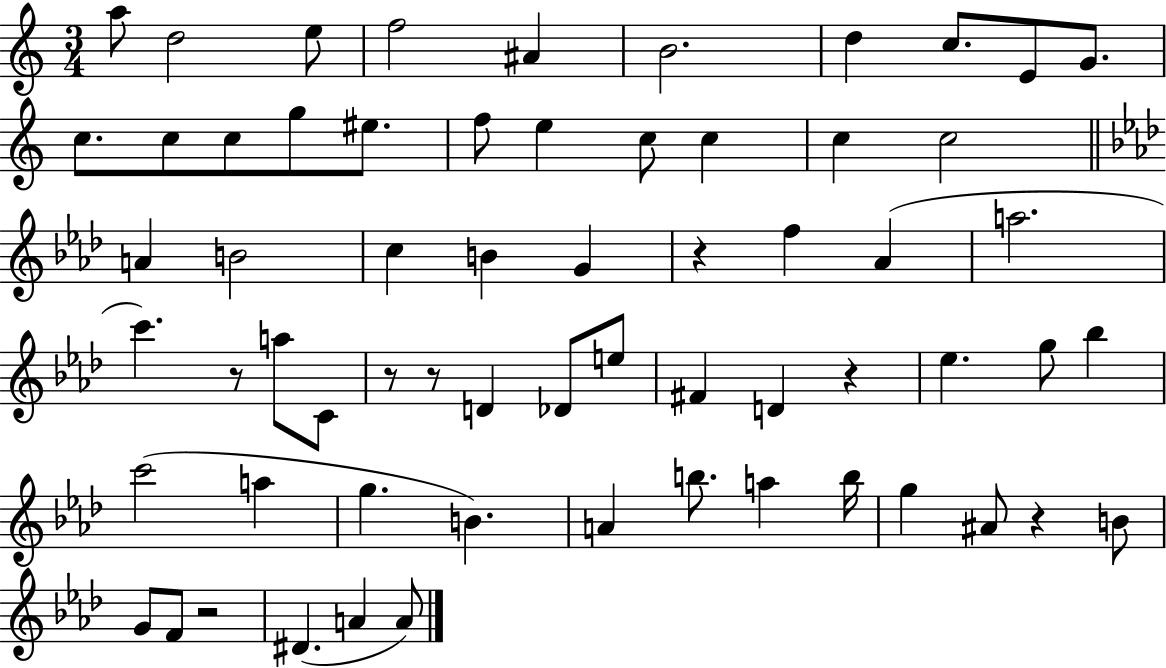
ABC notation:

X:1
T:
M:3/4
L:1/8
K:C
a d4 e | f4 ^A2 | B6 | d2 c3/2 E G3/2 |
c3/2 c c g ^e3/2 | f e2 c c2 | c2 c4 ||
K:Fm
=A2 =B4 | c2 =B2 G2 | z2 f2 (A2 | =a6 |
c'3) z =a C | z z =D2 _D =e | ^F2 =D2 z2 | e3 g b2 |
(c'4 =a2 | g3 =B3) | =A2 =b3/2 =a2 =b/2 | g2 ^A z2 =B |
G F z4 | (^D3 =A2 =A) |]